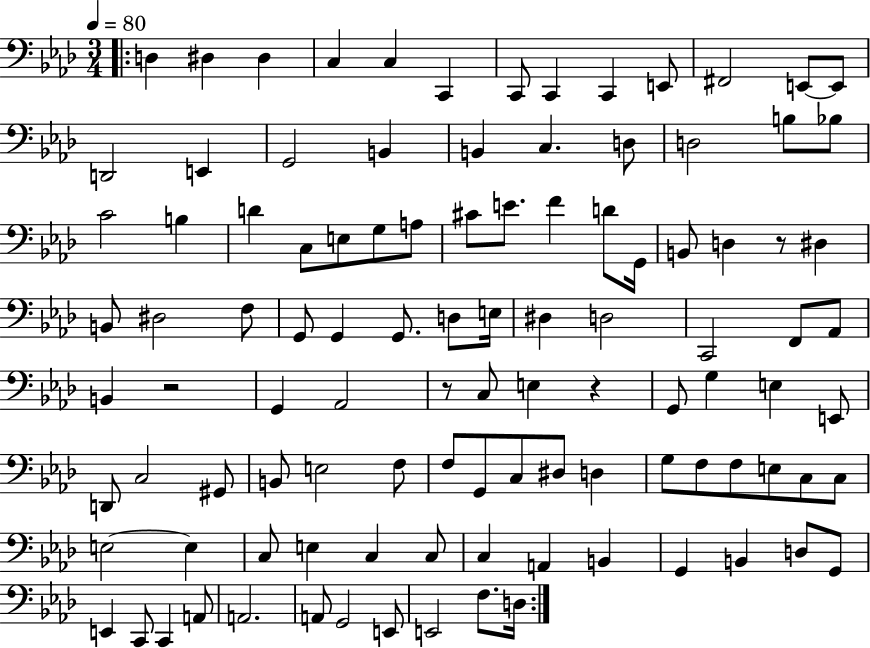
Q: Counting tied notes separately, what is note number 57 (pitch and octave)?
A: G2